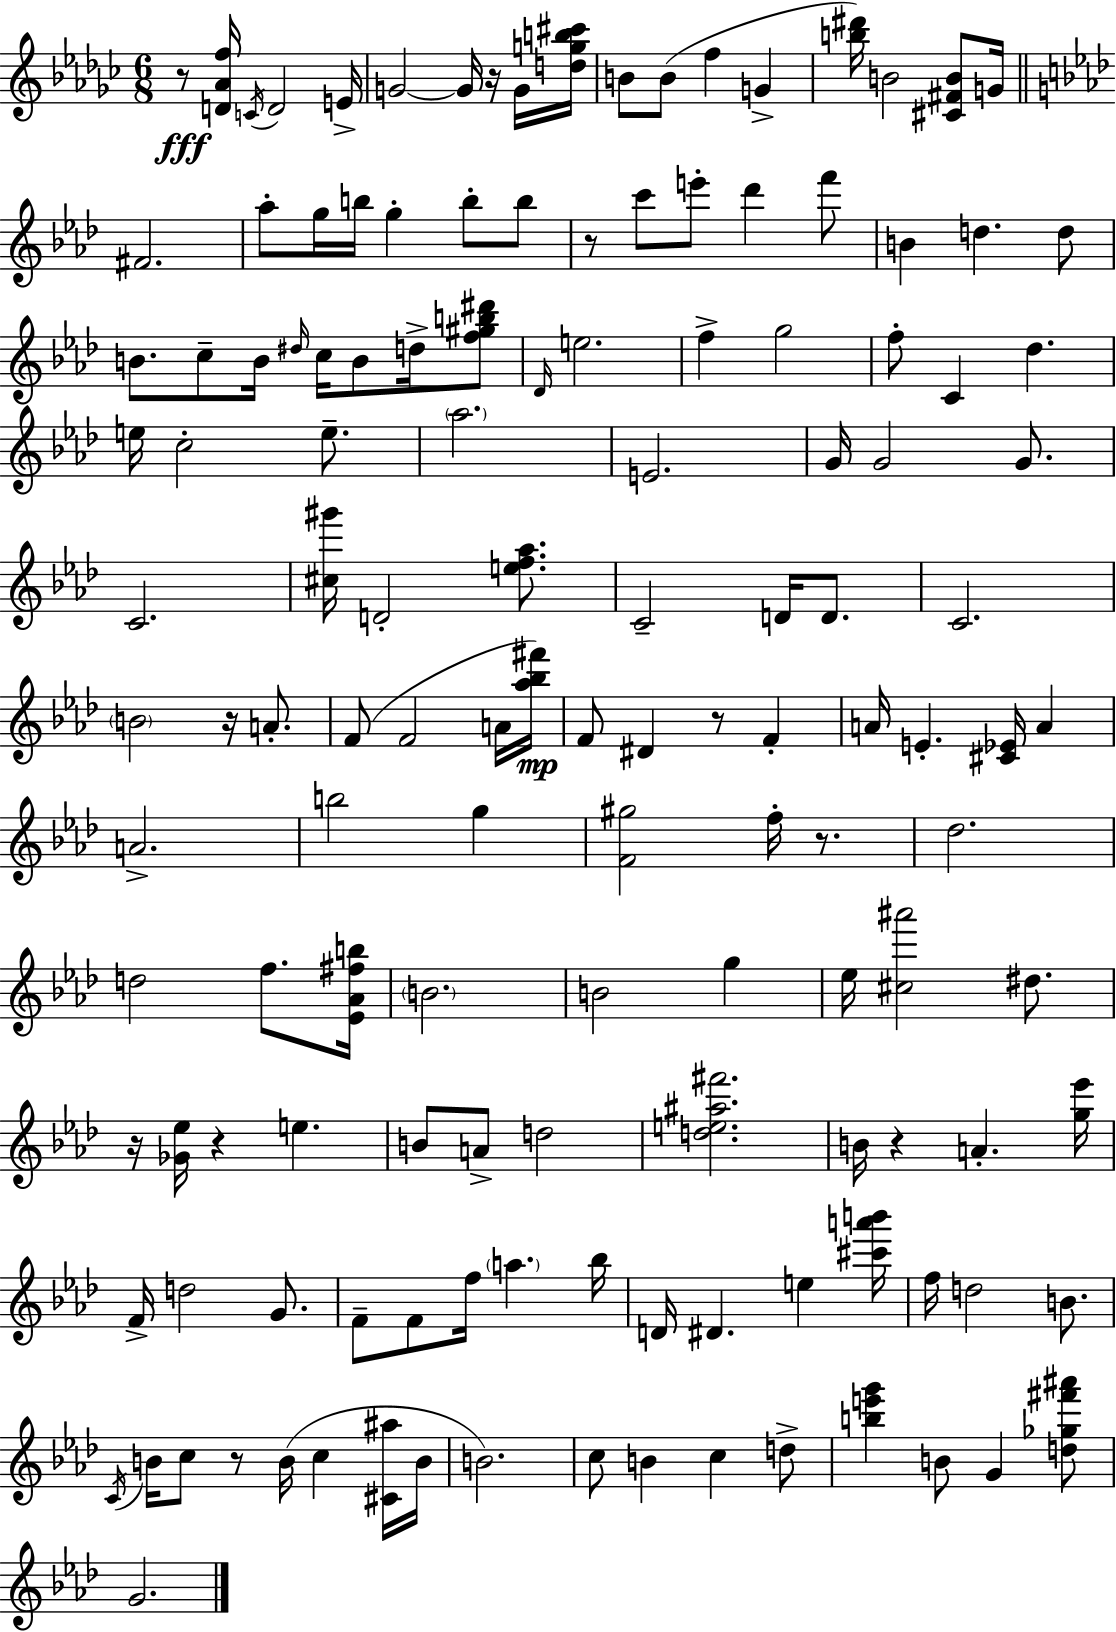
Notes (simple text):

R/e [D4,Ab4,F5]/s {C4/s} D4/h E4/s G4/h G4/s R/s G4/s [D5,G5,B5,C#6]/s B4/e B4/e F5/q G4/q [B5,D#6]/s B4/h [C#4,F#4,B4]/e G4/s F#4/h. Ab5/e G5/s B5/s G5/q B5/e B5/e R/e C6/e E6/e Db6/q F6/e B4/q D5/q. D5/e B4/e. C5/e B4/s {D#5/s} C5/s B4/e D5/s [F5,G#5,B5,D#6]/e {Db4/s} E5/h. F5/q G5/h F5/e C4/q Db5/q. E5/s C5/h E5/e. Ab5/h. E4/h. G4/s G4/h G4/e. C4/h. [C#5,G#6]/s D4/h [E5,F5,Ab5]/e. C4/h D4/s D4/e. C4/h. B4/h R/s A4/e. F4/e F4/h A4/s [Ab5,Bb5,F#6]/s F4/e D#4/q R/e F4/q A4/s E4/q. [C#4,Eb4]/s A4/q A4/h. B5/h G5/q [F4,G#5]/h F5/s R/e. Db5/h. D5/h F5/e. [Eb4,Ab4,F#5,B5]/s B4/h. B4/h G5/q Eb5/s [C#5,A#6]/h D#5/e. R/s [Gb4,Eb5]/s R/q E5/q. B4/e A4/e D5/h [D5,E5,A#5,F#6]/h. B4/s R/q A4/q. [G5,Eb6]/s F4/s D5/h G4/e. F4/e F4/e F5/s A5/q. Bb5/s D4/s D#4/q. E5/q [C#6,A6,B6]/s F5/s D5/h B4/e. {C4/s} B4/s C5/e R/e B4/s C5/q [C#4,A#5]/s B4/s B4/h. C5/e B4/q C5/q D5/e [B5,E6,G6]/q B4/e G4/q [D5,Gb5,F#6,A#6]/e G4/h.